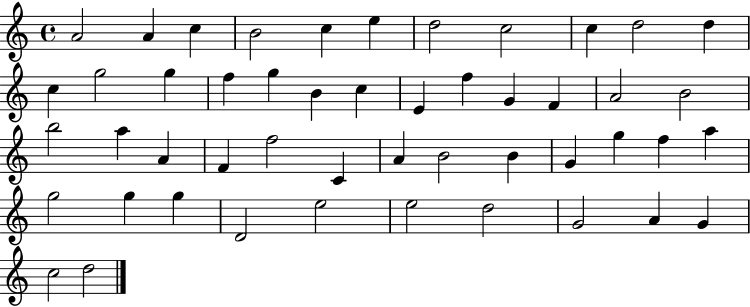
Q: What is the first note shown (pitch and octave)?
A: A4